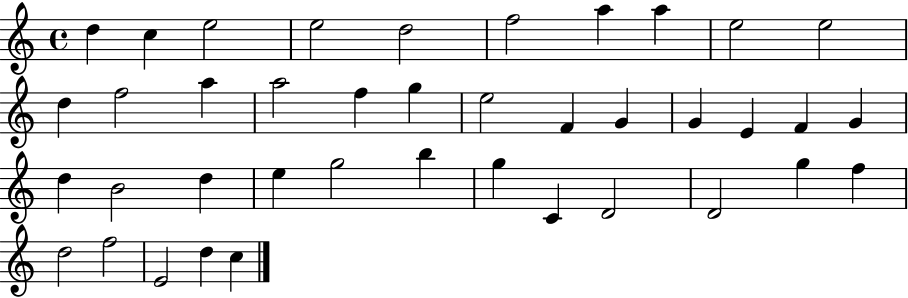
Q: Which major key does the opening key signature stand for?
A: C major